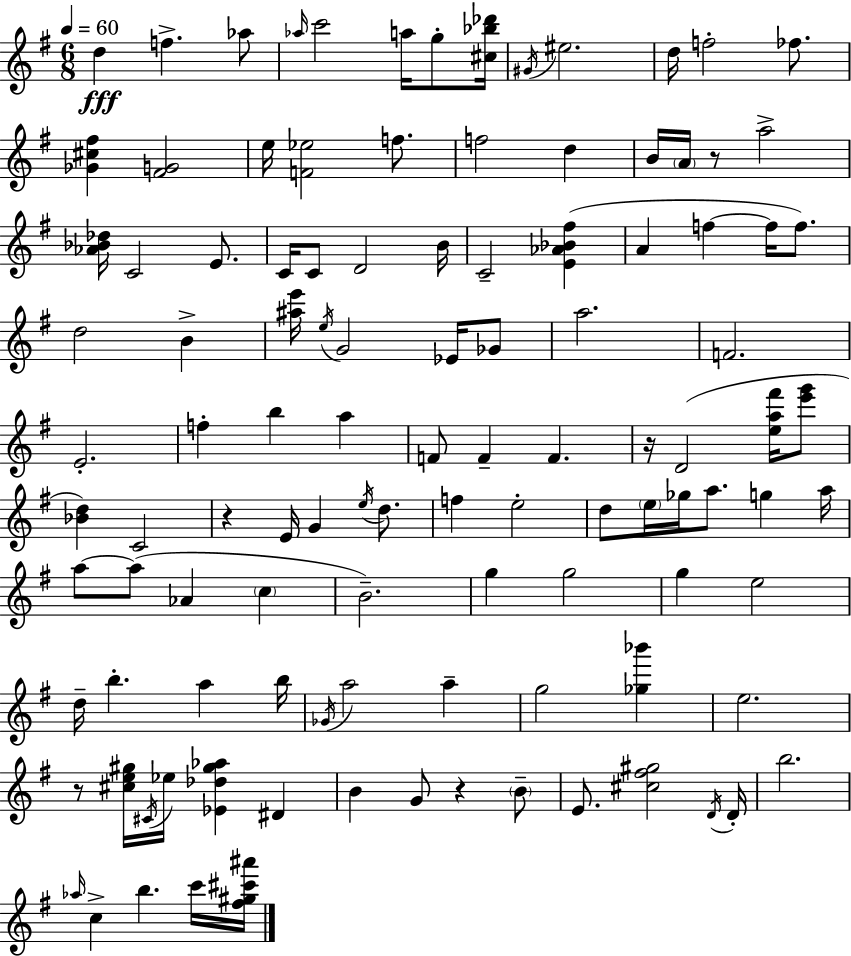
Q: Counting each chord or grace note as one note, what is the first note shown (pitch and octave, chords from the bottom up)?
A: D5